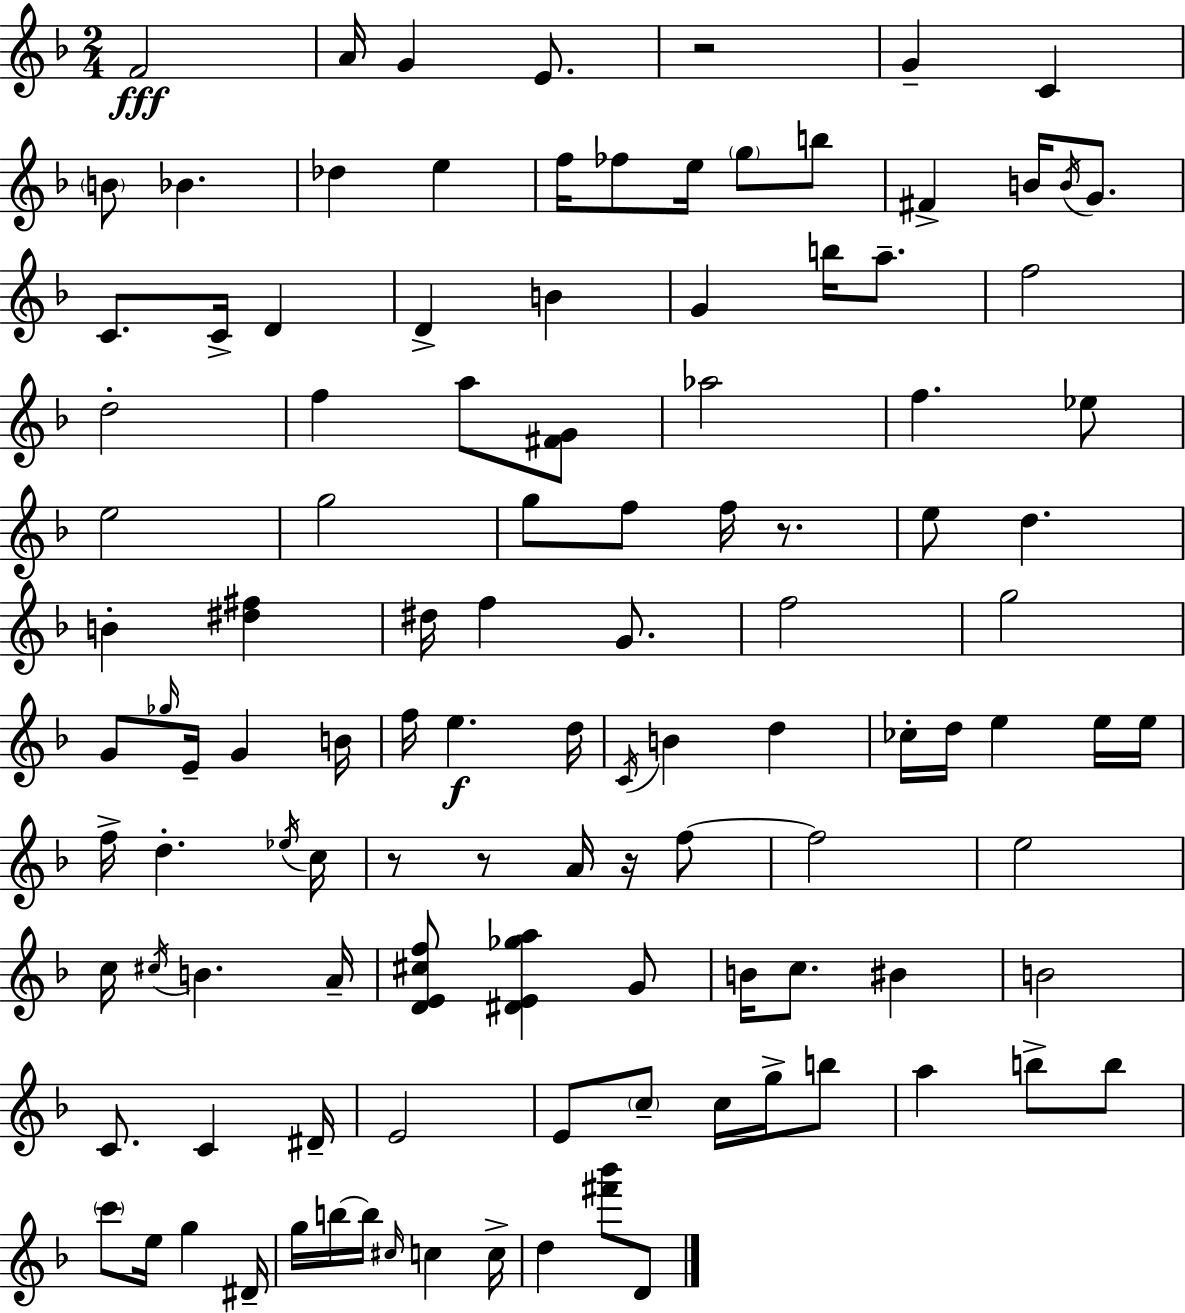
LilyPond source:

{
  \clef treble
  \numericTimeSignature
  \time 2/4
  \key f \major
  f'2\fff | a'16 g'4 e'8. | r2 | g'4-- c'4 | \break \parenthesize b'8 bes'4. | des''4 e''4 | f''16 fes''8 e''16 \parenthesize g''8 b''8 | fis'4-> b'16 \acciaccatura { b'16 } g'8. | \break c'8. c'16-> d'4 | d'4-> b'4 | g'4 b''16 a''8.-- | f''2 | \break d''2-. | f''4 a''8 <fis' g'>8 | aes''2 | f''4. ees''8 | \break e''2 | g''2 | g''8 f''8 f''16 r8. | e''8 d''4. | \break b'4-. <dis'' fis''>4 | dis''16 f''4 g'8. | f''2 | g''2 | \break g'8 \grace { ges''16 } e'16-- g'4 b'16 | f''16 e''4.\f d''16 | \acciaccatura { c'16 } b'4 d''4 | ces''16-. d''16 e''4 e''16 e''16 | \break f''16-> d''4.-. \acciaccatura { ees''16 } c''16 | r8 r8 a'16 r16 f''8~ | f''2 | e''2 | \break c''16 \acciaccatura { cis''16 } b'4. a'16-- | <d' e' cis'' f''>8 <dis' e' ges'' a''>4 g'8 | b'16 c''8. bis'4 | b'2 | \break c'8. c'4 dis'16-- | e'2 | e'8 \parenthesize c''8-- c''16 g''16-> b''8 | a''4 b''8-> b''8 | \break \parenthesize c'''8 e''16 g''4 dis'16-- | g''16 b''16~ b''16 \grace { cis''16 } c''4 c''16-> | d''4 <fis''' bes'''>8 d'8 | \bar "|."
}